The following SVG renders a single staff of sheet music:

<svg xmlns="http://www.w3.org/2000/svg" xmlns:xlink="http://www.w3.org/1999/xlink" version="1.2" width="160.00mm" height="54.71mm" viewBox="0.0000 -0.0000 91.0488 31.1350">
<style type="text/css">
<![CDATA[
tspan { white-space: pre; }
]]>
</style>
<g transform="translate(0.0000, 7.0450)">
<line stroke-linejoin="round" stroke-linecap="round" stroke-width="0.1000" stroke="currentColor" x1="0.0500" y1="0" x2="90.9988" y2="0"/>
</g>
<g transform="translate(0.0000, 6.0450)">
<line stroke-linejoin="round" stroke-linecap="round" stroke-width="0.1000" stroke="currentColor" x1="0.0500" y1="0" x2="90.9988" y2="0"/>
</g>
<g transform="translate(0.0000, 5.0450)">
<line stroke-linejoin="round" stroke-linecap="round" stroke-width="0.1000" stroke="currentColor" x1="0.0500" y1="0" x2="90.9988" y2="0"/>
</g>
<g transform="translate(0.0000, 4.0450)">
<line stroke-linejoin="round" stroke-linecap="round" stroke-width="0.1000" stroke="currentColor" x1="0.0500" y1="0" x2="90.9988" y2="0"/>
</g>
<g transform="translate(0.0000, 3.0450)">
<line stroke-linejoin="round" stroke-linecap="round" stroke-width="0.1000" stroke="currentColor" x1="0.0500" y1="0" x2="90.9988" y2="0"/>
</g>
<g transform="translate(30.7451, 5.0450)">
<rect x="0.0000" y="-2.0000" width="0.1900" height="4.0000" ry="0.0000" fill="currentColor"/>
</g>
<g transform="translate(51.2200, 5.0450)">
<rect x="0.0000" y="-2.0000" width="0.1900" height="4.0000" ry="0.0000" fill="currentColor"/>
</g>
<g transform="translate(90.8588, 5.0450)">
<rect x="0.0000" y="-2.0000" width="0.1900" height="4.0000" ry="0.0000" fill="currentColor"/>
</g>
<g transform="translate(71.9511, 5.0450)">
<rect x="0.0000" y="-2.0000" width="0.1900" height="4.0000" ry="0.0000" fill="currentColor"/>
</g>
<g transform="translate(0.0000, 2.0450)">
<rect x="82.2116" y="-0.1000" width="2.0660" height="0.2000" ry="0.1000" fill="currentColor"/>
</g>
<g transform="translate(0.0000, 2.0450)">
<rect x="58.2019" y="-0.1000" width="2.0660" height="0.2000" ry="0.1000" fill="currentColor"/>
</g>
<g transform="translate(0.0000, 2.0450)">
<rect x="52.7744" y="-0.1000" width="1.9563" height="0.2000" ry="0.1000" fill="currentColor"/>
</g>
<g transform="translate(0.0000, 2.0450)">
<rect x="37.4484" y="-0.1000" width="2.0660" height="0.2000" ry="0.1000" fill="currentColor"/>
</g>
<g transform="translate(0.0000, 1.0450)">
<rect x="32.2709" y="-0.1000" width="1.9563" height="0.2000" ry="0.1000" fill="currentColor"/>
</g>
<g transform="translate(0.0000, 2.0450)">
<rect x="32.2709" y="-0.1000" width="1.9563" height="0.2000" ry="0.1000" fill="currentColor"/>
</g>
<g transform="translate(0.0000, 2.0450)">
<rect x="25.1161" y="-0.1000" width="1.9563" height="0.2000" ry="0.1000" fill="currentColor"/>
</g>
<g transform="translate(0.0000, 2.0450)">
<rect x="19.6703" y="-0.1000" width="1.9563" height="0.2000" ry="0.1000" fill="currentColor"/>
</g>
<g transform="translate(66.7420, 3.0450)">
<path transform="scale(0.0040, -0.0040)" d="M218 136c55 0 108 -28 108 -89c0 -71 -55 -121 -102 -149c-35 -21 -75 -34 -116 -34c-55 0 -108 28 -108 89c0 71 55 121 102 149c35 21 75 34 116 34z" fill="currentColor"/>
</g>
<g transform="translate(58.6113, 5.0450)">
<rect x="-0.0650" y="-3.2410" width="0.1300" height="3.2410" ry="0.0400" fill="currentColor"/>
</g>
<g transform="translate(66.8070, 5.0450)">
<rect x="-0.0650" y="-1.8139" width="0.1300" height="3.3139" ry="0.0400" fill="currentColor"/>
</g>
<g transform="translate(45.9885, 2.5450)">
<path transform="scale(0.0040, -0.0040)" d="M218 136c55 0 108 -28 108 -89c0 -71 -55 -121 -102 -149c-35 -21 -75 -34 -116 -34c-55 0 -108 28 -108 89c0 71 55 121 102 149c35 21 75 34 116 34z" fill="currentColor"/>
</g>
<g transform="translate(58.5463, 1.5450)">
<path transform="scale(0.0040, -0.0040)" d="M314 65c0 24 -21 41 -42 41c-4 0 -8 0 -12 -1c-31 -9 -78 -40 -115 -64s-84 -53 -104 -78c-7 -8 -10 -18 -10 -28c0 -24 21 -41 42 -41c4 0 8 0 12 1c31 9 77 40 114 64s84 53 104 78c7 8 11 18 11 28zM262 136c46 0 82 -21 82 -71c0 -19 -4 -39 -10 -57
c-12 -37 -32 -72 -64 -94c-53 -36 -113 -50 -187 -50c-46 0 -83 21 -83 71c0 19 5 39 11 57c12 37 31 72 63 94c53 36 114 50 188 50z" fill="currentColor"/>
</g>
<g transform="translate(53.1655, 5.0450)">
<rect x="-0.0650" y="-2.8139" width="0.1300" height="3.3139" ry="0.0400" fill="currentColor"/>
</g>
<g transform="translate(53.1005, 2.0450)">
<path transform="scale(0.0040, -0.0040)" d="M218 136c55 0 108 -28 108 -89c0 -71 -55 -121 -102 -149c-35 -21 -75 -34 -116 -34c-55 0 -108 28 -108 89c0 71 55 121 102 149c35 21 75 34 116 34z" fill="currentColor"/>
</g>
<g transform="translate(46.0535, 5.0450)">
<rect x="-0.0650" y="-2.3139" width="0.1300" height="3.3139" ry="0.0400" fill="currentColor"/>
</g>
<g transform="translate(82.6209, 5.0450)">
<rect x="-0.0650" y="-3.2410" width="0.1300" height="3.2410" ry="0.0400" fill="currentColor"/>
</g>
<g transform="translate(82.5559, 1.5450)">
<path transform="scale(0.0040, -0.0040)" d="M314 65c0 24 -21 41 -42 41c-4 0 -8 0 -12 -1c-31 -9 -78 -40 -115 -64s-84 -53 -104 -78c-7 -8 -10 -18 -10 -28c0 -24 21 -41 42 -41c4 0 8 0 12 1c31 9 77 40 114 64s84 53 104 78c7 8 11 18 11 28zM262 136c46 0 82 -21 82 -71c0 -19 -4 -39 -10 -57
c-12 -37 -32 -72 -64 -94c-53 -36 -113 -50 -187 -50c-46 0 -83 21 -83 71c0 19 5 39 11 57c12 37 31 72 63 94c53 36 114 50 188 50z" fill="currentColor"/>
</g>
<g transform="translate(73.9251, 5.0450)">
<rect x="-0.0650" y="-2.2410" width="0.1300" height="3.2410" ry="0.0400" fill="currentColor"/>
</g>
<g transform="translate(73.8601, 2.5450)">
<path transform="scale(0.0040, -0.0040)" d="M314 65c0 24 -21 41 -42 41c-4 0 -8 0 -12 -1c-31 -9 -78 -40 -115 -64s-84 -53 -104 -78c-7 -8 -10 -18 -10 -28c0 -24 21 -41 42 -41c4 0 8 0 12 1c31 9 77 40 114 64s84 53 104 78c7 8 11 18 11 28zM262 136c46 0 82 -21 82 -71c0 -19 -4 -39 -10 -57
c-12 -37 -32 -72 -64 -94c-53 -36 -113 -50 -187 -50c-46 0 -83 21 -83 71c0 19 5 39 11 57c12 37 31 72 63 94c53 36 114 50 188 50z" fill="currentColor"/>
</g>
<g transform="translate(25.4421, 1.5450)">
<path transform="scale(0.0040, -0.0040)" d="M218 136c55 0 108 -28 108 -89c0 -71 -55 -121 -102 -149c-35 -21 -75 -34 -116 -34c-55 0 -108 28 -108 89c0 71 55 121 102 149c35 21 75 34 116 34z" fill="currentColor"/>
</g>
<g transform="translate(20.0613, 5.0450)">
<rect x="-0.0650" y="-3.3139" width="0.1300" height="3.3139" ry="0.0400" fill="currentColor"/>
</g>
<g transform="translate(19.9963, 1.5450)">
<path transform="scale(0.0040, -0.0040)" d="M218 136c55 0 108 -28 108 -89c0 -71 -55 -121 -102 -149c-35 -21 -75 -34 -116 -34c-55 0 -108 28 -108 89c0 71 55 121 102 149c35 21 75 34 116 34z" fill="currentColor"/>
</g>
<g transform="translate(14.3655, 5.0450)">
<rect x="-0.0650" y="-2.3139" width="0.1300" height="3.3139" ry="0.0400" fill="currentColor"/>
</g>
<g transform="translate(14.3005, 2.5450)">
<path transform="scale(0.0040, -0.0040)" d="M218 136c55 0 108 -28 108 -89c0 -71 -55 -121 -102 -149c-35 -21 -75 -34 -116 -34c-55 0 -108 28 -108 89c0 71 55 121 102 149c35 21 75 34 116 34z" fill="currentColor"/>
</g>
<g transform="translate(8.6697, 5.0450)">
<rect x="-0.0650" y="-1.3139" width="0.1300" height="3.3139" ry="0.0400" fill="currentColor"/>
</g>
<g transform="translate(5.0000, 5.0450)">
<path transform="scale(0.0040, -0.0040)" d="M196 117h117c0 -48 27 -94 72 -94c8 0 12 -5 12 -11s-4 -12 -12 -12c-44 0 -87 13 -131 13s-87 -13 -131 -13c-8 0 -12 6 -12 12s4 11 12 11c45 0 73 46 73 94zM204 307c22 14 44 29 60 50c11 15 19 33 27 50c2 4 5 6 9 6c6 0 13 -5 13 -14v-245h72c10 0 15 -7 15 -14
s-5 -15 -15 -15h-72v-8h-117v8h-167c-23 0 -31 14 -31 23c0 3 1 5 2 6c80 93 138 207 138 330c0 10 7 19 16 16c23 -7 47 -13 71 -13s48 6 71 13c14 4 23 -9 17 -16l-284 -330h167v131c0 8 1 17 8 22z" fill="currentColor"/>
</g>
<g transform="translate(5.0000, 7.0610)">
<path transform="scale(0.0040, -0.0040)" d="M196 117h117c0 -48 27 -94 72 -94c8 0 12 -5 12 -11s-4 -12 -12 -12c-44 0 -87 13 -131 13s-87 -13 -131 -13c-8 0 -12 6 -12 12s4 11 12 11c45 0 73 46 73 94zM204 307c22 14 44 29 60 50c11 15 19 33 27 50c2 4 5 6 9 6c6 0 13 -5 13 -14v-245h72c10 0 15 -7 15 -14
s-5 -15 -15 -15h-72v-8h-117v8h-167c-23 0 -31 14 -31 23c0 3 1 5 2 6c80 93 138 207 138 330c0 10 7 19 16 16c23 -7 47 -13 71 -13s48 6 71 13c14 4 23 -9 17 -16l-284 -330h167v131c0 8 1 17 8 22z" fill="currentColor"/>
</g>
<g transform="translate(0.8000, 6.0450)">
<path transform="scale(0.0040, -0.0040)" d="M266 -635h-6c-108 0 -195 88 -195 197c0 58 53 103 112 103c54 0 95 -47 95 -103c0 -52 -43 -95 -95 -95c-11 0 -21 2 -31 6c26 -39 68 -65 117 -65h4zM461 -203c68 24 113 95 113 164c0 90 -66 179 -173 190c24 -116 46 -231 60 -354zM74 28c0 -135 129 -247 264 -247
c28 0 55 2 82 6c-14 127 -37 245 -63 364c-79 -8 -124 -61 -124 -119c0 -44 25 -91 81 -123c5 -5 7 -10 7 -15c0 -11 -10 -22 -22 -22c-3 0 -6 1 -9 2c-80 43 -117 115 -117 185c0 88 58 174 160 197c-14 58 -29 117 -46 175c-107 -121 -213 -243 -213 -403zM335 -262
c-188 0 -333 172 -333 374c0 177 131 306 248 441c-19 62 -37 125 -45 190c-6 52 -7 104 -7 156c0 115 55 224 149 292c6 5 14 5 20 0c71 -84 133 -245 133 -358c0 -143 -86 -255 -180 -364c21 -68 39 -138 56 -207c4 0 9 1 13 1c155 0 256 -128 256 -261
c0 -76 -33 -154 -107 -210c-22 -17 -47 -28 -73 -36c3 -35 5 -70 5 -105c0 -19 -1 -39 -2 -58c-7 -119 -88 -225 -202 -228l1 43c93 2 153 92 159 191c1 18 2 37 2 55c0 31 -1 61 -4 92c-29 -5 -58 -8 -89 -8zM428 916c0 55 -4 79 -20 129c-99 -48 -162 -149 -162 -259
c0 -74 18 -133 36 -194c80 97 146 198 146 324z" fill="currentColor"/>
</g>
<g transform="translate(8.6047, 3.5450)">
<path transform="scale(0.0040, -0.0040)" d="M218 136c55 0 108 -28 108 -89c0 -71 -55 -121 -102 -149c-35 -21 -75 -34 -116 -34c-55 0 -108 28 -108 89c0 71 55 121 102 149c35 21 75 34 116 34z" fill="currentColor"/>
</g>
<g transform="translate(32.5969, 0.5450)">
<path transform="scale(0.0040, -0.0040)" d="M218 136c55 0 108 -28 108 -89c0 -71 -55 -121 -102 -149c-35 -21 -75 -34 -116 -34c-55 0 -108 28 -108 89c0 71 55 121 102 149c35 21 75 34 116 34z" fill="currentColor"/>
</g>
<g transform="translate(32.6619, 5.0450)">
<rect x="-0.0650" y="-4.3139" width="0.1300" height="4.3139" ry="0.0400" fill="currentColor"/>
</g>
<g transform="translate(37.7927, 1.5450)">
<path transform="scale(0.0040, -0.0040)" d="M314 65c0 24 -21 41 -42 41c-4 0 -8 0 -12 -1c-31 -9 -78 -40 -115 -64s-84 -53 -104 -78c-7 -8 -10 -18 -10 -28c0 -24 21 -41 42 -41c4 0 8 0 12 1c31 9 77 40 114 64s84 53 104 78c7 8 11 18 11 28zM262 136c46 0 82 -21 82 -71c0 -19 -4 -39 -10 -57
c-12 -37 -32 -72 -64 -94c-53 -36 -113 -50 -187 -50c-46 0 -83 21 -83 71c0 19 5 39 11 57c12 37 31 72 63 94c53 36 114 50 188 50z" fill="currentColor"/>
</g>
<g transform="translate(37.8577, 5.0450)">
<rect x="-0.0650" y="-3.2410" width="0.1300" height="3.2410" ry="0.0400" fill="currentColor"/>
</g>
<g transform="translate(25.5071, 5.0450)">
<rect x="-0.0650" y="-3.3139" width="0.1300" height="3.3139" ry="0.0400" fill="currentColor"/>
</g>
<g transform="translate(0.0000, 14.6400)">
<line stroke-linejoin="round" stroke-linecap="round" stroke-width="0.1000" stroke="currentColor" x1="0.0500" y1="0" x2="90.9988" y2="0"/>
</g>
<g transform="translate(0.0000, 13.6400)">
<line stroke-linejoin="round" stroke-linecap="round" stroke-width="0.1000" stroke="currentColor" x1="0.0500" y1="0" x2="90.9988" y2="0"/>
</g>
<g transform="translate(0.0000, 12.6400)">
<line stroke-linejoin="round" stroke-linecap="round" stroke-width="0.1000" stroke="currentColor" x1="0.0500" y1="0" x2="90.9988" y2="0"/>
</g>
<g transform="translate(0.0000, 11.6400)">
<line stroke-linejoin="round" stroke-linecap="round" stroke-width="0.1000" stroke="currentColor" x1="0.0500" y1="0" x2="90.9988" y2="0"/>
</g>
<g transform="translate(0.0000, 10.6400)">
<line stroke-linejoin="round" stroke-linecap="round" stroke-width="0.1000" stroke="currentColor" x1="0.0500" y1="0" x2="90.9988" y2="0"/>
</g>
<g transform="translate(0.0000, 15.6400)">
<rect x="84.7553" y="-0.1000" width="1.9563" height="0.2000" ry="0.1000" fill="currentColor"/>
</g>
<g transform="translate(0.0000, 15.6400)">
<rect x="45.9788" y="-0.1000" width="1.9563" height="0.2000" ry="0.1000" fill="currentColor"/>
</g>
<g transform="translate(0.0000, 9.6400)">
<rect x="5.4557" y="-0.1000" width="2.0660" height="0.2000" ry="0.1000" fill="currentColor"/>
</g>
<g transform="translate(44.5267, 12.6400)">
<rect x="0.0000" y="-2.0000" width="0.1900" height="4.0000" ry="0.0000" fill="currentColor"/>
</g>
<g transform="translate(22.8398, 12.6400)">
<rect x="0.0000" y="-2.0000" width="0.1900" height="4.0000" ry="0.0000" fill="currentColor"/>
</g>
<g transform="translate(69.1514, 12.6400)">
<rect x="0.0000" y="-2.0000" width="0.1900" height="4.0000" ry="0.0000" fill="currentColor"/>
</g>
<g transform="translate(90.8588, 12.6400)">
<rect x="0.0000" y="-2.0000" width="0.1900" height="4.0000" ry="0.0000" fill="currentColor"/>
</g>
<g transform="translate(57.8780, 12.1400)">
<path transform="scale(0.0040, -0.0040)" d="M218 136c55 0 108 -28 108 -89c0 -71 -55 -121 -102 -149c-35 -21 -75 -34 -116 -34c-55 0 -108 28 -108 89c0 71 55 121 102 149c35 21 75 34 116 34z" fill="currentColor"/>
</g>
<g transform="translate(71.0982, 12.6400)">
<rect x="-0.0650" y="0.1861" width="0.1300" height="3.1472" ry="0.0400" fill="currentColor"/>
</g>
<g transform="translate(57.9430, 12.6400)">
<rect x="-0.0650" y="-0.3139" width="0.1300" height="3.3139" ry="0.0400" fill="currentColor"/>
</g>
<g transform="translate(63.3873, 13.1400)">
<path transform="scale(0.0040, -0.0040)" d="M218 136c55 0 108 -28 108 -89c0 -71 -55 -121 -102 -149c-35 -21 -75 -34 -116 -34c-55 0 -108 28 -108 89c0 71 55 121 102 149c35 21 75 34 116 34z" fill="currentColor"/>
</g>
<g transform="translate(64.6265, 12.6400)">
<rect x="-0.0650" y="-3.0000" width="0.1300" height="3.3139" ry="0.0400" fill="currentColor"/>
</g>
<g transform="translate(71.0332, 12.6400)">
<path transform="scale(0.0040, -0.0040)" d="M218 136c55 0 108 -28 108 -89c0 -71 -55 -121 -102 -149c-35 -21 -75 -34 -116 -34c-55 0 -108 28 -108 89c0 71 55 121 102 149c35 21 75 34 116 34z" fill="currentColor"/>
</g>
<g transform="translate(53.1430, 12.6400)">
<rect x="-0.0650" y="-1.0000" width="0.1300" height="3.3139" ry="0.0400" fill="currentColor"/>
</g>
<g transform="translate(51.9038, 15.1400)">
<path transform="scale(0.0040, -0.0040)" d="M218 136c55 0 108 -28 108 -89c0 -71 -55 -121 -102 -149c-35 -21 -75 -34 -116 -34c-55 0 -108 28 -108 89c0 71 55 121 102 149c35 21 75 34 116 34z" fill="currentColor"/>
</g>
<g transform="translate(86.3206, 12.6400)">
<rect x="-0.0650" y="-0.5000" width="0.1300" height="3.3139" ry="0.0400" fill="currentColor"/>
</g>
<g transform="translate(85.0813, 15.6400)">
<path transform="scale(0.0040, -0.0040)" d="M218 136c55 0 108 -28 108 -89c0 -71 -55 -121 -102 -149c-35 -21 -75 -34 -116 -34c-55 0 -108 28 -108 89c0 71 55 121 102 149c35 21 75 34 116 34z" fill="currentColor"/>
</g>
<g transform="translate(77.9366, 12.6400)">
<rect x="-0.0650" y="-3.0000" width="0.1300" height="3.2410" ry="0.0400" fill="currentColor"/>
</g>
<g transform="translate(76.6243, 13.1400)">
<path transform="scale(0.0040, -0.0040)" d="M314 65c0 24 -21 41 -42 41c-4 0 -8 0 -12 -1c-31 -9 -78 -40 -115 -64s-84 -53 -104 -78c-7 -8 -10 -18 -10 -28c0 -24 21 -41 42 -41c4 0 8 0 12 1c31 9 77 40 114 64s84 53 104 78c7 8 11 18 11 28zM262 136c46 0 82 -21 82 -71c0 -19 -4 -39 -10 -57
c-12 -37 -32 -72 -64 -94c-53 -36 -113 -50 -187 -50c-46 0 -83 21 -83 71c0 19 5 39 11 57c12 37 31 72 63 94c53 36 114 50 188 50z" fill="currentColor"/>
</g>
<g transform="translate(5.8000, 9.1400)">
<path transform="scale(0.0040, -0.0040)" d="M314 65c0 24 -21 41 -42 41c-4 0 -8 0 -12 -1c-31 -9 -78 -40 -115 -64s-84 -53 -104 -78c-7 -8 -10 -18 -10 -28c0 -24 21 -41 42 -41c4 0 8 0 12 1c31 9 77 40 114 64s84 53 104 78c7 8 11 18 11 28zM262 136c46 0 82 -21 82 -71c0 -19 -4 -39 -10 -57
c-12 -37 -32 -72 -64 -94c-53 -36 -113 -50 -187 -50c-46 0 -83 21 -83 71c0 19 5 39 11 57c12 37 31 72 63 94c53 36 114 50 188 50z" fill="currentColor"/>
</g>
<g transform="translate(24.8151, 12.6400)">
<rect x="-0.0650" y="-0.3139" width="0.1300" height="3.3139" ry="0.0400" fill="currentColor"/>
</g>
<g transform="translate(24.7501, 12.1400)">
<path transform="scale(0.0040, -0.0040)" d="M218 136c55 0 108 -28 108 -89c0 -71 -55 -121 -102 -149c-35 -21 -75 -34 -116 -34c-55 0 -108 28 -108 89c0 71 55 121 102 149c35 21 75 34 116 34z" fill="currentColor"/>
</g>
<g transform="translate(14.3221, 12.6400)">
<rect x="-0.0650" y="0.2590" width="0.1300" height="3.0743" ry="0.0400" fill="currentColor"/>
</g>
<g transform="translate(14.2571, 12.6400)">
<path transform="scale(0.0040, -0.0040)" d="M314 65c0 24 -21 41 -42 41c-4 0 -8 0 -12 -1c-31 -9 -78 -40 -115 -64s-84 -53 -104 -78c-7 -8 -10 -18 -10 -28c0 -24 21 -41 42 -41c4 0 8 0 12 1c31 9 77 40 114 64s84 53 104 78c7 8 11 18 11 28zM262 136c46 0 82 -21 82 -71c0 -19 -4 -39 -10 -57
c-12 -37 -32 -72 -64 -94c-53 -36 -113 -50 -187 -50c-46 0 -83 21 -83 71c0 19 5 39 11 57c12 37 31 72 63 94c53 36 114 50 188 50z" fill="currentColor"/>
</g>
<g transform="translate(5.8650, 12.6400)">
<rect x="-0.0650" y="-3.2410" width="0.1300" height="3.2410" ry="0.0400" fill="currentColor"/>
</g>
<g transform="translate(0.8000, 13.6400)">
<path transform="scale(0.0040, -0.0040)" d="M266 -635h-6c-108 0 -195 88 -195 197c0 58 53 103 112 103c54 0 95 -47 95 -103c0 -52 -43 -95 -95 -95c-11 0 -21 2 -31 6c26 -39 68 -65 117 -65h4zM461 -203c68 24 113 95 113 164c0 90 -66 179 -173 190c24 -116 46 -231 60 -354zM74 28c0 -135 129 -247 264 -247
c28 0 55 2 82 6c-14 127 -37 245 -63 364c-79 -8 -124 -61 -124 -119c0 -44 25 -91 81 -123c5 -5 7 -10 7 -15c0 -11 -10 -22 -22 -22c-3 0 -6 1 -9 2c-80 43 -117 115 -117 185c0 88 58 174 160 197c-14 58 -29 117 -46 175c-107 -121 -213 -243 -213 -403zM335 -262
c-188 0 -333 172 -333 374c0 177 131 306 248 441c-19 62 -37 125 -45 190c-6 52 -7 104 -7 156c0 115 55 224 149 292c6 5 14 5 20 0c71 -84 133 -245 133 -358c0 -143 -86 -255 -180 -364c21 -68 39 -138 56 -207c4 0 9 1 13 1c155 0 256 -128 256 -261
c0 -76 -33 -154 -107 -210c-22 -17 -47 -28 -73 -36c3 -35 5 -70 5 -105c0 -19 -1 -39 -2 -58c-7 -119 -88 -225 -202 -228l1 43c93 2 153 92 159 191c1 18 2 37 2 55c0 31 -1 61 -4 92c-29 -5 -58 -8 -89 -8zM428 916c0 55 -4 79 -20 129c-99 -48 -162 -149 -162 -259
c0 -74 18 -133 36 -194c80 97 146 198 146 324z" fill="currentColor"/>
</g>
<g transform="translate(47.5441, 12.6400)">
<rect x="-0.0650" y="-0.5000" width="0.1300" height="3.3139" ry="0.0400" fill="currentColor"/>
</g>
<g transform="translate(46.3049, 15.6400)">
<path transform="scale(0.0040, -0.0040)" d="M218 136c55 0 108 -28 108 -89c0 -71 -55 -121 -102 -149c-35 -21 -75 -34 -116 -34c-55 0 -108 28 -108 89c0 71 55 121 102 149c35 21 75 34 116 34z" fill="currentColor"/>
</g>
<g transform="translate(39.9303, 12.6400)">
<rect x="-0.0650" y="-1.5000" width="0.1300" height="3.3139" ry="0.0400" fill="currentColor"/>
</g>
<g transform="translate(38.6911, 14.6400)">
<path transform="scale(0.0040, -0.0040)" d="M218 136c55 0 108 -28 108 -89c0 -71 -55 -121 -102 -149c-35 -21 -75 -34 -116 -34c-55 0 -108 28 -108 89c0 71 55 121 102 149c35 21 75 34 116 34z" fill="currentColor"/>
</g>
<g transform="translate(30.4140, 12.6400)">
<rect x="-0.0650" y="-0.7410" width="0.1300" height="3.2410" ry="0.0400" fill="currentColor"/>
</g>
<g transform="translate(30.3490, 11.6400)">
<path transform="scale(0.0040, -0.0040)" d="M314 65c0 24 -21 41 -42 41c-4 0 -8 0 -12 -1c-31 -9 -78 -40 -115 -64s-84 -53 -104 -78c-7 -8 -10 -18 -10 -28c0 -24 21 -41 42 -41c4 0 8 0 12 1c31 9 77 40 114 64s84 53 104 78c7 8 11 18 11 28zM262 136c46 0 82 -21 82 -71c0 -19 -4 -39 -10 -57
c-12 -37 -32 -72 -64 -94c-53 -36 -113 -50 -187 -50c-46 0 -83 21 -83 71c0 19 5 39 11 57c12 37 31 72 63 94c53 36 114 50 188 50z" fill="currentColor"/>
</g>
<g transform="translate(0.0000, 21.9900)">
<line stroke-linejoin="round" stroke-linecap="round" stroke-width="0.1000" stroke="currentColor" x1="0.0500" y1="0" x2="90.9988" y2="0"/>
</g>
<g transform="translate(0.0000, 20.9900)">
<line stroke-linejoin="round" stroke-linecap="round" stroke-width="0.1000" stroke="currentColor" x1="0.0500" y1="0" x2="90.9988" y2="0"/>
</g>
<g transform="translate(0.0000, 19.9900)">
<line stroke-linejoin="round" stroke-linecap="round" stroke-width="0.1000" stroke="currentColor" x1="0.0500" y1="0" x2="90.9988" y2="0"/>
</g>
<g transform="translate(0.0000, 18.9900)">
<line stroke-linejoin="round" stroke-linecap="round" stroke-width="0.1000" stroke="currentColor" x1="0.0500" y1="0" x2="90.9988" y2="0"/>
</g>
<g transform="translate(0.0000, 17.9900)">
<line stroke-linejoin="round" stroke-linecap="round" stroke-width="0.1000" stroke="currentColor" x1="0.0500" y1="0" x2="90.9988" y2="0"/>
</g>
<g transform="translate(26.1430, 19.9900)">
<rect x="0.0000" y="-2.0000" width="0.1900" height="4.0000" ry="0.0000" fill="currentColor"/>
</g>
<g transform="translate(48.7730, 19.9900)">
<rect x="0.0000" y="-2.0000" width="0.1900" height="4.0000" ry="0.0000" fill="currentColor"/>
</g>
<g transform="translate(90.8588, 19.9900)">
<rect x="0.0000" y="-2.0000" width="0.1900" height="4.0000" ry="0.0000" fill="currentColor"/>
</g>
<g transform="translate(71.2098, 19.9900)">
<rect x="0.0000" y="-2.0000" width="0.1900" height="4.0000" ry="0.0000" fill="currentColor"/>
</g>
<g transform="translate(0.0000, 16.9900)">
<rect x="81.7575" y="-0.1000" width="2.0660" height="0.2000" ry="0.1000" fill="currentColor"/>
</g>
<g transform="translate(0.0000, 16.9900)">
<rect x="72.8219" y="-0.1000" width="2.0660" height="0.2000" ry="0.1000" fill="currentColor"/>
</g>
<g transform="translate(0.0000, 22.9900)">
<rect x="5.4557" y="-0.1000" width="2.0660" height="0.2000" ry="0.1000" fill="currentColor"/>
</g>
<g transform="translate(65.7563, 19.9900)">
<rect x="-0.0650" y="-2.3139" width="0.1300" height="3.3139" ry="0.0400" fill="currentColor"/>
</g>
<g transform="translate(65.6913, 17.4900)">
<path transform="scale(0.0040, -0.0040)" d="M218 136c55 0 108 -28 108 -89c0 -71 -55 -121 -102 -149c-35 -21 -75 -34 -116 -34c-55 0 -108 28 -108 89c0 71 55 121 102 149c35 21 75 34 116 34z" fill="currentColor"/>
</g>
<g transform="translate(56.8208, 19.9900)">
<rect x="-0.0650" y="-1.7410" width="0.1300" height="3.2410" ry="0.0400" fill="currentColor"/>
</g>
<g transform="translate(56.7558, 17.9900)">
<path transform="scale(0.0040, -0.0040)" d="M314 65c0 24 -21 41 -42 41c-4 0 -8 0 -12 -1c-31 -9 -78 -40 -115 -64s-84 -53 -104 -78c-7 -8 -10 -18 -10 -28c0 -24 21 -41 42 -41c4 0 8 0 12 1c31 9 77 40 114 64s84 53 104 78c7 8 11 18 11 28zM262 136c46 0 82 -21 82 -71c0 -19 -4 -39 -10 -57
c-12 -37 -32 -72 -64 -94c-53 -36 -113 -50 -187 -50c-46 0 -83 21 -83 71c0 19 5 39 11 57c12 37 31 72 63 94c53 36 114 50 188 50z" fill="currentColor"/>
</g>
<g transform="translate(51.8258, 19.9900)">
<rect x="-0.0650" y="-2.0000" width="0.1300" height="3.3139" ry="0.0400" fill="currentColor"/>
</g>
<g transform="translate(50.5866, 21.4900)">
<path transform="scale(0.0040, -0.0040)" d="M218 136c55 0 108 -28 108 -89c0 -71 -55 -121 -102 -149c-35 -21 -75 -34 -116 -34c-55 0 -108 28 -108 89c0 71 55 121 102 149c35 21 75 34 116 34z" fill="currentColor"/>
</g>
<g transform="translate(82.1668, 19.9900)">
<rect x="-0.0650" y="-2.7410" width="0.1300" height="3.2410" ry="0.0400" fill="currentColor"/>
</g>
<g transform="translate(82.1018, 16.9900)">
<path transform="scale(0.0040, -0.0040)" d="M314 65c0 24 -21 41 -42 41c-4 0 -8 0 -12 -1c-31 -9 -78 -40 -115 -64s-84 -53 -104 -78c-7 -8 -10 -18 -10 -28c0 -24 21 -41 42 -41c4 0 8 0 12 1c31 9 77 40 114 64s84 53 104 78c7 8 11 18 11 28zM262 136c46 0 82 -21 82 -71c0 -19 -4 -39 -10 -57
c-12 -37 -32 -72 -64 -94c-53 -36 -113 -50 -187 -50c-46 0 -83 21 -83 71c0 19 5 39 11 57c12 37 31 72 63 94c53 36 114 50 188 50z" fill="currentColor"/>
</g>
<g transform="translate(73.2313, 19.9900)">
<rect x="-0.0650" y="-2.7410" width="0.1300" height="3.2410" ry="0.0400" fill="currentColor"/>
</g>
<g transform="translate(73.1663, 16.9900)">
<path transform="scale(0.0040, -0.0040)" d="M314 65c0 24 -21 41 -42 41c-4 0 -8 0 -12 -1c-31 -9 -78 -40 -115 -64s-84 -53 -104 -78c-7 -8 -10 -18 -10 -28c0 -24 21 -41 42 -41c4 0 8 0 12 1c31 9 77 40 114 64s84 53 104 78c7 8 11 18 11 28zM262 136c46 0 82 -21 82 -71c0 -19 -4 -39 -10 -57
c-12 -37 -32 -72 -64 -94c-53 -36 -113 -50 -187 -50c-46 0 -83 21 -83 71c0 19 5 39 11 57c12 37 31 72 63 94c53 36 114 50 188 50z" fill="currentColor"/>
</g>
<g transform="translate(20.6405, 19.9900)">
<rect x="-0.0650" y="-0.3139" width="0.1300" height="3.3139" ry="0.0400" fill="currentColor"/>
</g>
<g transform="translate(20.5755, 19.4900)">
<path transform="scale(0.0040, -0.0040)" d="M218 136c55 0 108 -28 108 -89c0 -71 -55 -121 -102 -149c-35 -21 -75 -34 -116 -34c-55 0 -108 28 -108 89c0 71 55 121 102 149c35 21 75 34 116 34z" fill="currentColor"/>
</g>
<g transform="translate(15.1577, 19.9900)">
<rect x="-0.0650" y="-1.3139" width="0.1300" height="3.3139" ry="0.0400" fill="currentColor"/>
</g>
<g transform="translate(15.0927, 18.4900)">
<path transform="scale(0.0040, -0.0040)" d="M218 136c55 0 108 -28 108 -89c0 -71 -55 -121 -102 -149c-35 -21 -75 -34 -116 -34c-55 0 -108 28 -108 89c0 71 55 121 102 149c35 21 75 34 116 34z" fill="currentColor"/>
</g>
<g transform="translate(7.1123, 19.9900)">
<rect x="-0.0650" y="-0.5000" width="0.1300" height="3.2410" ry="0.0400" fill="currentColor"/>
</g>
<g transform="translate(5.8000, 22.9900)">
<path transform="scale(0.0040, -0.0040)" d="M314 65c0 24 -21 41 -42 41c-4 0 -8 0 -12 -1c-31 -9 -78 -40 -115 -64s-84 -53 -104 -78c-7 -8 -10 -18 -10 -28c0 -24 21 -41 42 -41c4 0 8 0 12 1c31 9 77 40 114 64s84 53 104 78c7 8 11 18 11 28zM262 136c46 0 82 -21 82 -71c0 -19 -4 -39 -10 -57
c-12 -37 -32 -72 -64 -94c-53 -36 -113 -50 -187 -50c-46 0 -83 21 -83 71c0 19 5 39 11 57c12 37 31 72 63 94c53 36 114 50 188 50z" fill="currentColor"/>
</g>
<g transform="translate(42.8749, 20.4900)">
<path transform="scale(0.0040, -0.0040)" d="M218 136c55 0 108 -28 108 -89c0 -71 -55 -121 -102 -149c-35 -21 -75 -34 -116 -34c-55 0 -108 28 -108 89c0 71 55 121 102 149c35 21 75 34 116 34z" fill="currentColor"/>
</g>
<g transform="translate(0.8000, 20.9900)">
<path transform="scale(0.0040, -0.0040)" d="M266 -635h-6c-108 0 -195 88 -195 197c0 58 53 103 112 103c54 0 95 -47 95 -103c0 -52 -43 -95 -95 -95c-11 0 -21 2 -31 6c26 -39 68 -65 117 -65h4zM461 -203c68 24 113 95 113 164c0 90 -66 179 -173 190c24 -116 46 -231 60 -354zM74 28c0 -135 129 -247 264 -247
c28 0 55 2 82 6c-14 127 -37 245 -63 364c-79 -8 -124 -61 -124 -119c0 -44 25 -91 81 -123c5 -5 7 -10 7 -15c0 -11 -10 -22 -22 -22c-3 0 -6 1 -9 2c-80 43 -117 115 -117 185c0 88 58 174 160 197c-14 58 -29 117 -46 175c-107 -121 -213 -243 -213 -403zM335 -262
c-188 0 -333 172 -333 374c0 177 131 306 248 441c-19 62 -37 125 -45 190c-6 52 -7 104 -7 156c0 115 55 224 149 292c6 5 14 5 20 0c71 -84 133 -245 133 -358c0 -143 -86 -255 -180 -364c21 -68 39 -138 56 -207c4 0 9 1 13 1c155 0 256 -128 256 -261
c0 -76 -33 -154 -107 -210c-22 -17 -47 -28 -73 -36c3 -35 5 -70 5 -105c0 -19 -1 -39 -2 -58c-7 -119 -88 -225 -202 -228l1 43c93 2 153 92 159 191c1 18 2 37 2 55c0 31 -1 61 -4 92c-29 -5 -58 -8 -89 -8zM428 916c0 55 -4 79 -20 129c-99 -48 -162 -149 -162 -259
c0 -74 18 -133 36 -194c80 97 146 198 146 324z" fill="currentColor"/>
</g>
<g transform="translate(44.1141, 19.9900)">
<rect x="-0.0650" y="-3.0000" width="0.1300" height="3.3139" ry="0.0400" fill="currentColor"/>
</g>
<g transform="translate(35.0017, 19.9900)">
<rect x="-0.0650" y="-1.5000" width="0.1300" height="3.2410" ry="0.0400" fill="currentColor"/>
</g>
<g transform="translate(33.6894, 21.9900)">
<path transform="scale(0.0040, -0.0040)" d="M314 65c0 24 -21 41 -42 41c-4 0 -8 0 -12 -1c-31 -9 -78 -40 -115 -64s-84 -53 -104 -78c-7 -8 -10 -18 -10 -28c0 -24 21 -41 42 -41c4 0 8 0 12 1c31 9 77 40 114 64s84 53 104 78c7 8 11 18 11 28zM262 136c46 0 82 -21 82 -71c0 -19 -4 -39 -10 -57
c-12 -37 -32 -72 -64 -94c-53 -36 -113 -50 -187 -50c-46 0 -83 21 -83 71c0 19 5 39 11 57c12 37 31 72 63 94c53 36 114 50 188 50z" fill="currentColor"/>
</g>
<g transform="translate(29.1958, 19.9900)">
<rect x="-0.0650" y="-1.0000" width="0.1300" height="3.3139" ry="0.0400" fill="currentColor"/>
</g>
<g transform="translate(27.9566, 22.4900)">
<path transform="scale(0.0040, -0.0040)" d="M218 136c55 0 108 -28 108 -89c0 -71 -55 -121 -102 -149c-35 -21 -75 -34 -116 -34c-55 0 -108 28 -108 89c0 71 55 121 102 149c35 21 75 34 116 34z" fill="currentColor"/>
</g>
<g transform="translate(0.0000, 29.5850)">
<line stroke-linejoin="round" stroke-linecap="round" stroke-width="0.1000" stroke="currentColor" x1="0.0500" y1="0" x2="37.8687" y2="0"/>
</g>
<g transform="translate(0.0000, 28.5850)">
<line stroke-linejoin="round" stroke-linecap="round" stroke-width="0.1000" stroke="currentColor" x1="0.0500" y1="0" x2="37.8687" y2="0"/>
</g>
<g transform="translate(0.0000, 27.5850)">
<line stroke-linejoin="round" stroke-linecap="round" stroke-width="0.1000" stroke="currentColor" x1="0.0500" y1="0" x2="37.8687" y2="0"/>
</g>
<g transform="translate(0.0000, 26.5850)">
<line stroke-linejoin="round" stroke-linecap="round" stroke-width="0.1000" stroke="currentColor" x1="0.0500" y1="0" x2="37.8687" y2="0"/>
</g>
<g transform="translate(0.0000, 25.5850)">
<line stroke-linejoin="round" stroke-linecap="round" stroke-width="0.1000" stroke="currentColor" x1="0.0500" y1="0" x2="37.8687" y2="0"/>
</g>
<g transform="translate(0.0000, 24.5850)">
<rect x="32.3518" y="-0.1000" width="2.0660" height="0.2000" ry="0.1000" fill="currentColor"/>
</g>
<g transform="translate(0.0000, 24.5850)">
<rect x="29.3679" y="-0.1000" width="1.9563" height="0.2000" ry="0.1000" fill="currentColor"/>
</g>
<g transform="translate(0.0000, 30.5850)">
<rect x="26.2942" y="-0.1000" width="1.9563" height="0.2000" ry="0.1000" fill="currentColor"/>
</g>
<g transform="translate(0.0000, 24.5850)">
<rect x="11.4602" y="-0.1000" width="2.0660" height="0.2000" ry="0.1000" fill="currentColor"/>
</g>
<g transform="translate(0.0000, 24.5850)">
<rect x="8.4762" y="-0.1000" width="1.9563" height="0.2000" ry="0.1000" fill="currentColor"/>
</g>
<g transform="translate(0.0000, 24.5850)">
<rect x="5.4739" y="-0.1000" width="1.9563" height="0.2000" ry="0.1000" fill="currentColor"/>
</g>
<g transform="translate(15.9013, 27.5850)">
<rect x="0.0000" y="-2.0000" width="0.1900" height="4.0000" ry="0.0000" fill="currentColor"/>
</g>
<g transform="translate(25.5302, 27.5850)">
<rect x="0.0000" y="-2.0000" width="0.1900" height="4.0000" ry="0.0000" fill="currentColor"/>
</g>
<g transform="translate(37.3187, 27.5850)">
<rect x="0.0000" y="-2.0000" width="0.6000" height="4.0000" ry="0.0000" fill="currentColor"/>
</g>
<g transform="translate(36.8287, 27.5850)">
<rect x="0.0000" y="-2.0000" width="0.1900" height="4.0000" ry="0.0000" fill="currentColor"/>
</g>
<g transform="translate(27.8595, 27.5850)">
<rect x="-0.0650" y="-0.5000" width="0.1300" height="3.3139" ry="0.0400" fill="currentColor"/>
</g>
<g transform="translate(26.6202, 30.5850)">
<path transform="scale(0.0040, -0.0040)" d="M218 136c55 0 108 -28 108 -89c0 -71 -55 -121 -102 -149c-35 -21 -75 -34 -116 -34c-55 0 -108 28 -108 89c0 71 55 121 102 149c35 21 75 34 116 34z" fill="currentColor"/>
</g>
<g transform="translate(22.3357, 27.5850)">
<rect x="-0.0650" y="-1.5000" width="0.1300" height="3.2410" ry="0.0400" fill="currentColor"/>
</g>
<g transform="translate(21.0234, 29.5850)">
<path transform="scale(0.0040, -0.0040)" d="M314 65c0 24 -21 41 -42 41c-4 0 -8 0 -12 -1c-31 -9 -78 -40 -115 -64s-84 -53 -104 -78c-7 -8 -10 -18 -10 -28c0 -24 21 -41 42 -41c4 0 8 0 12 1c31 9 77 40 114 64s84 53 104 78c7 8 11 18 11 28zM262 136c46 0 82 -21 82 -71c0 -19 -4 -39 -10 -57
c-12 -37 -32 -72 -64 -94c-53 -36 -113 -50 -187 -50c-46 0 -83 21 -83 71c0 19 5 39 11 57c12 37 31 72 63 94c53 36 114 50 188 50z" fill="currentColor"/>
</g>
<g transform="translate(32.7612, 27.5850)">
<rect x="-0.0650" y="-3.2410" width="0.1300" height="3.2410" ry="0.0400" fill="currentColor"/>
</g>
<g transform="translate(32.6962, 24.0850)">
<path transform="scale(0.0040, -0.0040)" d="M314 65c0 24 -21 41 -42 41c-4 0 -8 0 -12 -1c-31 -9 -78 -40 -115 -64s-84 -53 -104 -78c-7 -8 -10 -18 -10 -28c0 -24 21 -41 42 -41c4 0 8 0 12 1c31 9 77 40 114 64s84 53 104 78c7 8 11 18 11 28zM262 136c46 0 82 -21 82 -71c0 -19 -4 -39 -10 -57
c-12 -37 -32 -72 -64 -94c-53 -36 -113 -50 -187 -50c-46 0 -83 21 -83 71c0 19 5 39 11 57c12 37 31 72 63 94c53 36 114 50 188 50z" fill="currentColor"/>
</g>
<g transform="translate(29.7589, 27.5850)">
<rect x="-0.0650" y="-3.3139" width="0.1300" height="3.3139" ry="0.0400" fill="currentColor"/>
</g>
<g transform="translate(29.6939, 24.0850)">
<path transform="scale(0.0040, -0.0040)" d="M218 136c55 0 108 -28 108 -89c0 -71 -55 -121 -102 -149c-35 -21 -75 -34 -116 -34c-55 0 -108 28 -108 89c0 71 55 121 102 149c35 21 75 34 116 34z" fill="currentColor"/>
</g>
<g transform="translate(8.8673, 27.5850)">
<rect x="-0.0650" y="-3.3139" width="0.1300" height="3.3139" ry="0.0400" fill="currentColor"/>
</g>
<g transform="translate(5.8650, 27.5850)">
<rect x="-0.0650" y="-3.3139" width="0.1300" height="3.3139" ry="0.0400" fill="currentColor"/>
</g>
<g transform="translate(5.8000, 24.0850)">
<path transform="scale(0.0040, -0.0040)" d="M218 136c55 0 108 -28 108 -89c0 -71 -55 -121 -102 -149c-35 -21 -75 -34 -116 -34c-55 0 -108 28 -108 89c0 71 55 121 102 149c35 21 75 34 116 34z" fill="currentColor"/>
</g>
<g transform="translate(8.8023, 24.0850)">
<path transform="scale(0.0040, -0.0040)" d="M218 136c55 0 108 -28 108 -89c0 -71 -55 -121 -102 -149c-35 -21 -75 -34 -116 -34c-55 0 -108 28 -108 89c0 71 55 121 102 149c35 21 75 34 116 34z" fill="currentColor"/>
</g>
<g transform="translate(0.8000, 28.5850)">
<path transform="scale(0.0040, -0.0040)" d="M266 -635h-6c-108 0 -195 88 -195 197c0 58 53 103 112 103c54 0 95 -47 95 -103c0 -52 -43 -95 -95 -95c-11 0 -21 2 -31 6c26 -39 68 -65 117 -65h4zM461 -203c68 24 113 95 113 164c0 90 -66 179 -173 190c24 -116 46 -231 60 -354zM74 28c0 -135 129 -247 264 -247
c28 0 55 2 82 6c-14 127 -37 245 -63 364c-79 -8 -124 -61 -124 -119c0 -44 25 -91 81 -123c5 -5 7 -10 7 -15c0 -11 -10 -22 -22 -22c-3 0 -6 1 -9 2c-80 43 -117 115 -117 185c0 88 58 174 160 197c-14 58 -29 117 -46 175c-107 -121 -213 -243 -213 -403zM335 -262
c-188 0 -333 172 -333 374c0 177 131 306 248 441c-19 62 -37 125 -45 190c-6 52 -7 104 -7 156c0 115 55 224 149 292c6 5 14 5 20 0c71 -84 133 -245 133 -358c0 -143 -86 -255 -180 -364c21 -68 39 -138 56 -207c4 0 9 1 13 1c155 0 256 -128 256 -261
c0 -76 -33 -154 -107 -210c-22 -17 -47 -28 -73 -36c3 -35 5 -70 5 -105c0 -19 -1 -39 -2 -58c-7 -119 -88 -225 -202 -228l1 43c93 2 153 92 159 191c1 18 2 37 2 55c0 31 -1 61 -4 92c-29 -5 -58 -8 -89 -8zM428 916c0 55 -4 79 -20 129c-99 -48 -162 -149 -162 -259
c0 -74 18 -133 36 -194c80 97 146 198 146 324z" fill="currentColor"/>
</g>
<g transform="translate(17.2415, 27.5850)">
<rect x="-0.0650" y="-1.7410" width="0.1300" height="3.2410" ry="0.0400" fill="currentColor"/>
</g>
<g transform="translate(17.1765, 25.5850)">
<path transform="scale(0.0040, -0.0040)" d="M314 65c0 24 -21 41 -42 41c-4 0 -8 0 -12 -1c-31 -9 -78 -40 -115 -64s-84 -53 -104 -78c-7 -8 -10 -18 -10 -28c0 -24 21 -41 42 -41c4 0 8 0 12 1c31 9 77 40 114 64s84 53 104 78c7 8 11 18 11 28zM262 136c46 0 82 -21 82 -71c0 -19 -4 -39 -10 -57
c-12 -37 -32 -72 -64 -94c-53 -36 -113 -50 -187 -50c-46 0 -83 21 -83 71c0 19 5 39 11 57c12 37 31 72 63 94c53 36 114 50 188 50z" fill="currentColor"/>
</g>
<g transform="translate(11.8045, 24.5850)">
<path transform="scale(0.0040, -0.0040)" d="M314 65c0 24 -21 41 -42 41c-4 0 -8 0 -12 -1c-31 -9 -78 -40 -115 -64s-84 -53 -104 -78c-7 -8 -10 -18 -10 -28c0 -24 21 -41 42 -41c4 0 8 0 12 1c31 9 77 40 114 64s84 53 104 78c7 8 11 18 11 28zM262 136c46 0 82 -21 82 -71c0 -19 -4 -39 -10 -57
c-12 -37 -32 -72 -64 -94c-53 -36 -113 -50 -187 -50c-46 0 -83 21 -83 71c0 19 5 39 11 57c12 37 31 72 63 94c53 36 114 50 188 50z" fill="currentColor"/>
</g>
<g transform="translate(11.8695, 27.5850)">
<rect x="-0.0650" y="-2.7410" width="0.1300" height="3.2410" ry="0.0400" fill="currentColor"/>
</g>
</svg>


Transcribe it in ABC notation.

X:1
T:
M:4/4
L:1/8
K:C
e2 g2 b2 b2 | d'2 b4 g2 | a2 b4 f2 | g4 b4 |
b4 B4 | c2 d4 E2 | C2 D2 c2 A2 | B2 A4 C2 |
C4 e2 c2 | D2 E4 A2 | F2 f4 g2 | a4 a4 |
b2 b2 a4 | f4 E4 | C2 b2 b4 |]